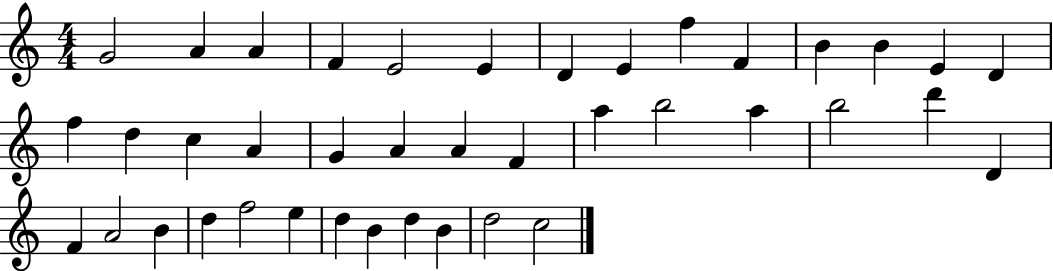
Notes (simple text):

G4/h A4/q A4/q F4/q E4/h E4/q D4/q E4/q F5/q F4/q B4/q B4/q E4/q D4/q F5/q D5/q C5/q A4/q G4/q A4/q A4/q F4/q A5/q B5/h A5/q B5/h D6/q D4/q F4/q A4/h B4/q D5/q F5/h E5/q D5/q B4/q D5/q B4/q D5/h C5/h